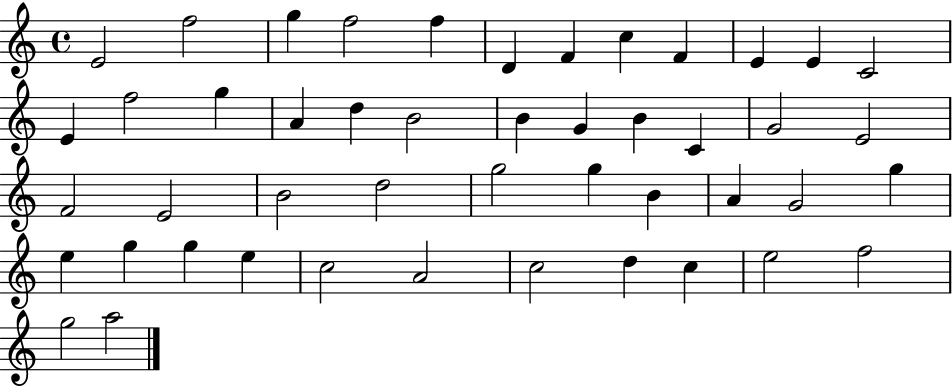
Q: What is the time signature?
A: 4/4